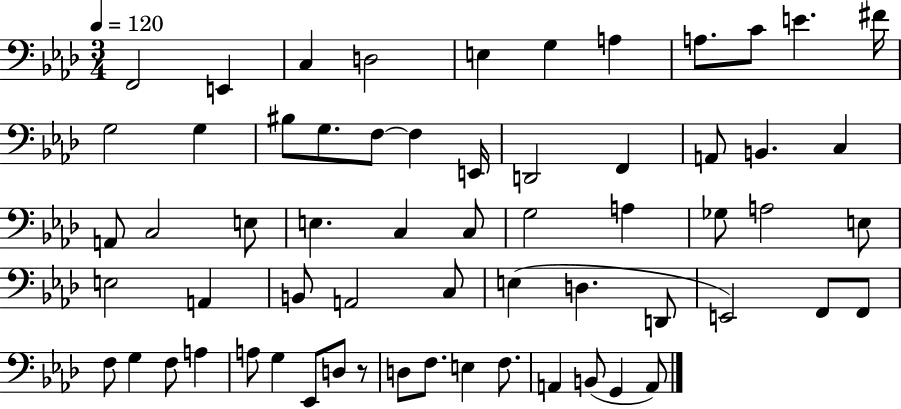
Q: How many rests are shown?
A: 1